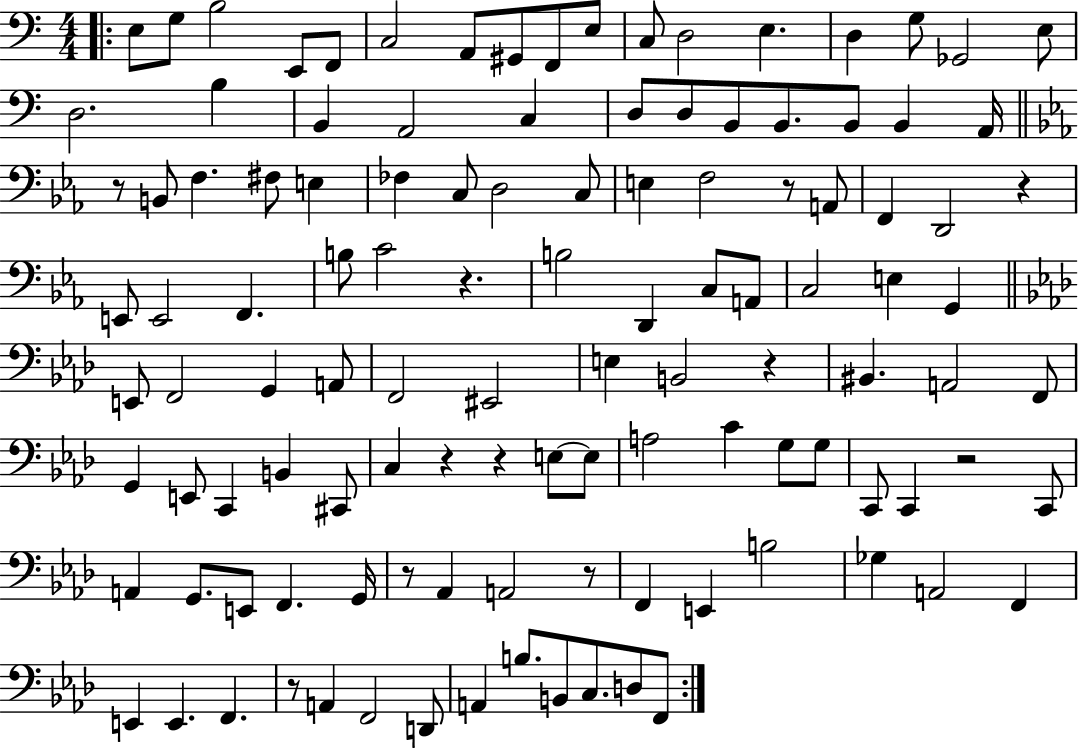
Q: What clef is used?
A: bass